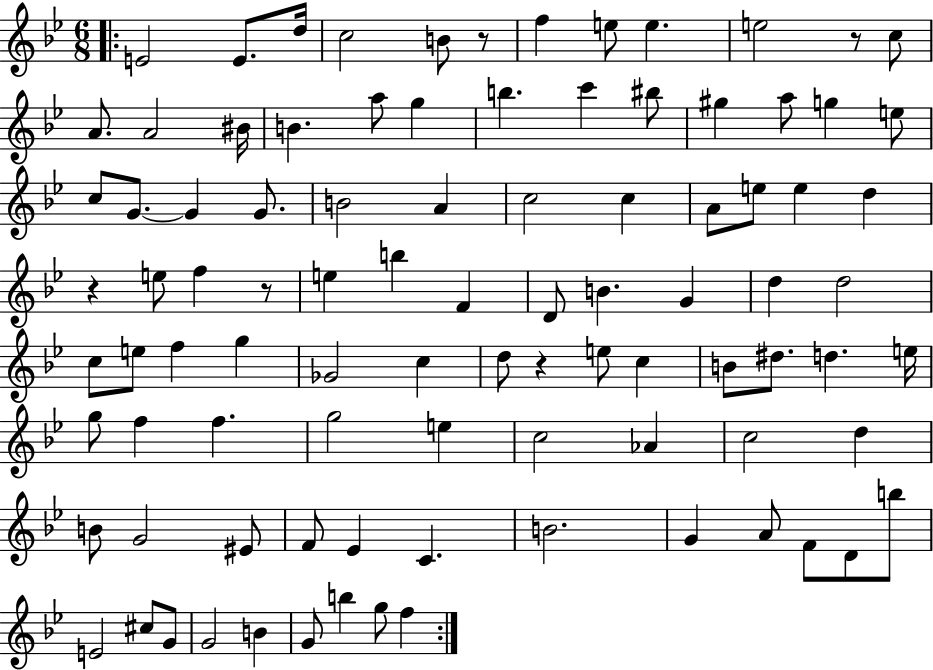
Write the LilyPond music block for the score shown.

{
  \clef treble
  \numericTimeSignature
  \time 6/8
  \key bes \major
  \repeat volta 2 { \bar ".|:" e'2 e'8. d''16 | c''2 b'8 r8 | f''4 e''8 e''4. | e''2 r8 c''8 | \break a'8. a'2 bis'16 | b'4. a''8 g''4 | b''4. c'''4 bis''8 | gis''4 a''8 g''4 e''8 | \break c''8 g'8.~ g'4 g'8. | b'2 a'4 | c''2 c''4 | a'8 e''8 e''4 d''4 | \break r4 e''8 f''4 r8 | e''4 b''4 f'4 | d'8 b'4. g'4 | d''4 d''2 | \break c''8 e''8 f''4 g''4 | ges'2 c''4 | d''8 r4 e''8 c''4 | b'8 dis''8. d''4. e''16 | \break g''8 f''4 f''4. | g''2 e''4 | c''2 aes'4 | c''2 d''4 | \break b'8 g'2 eis'8 | f'8 ees'4 c'4. | b'2. | g'4 a'8 f'8 d'8 b''8 | \break e'2 cis''8 g'8 | g'2 b'4 | g'8 b''4 g''8 f''4 | }
}